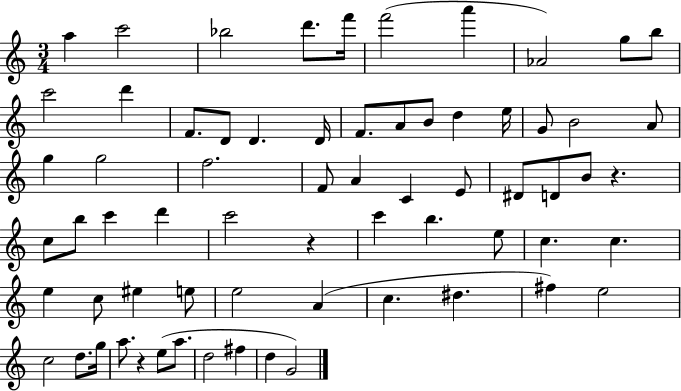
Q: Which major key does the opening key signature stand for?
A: C major